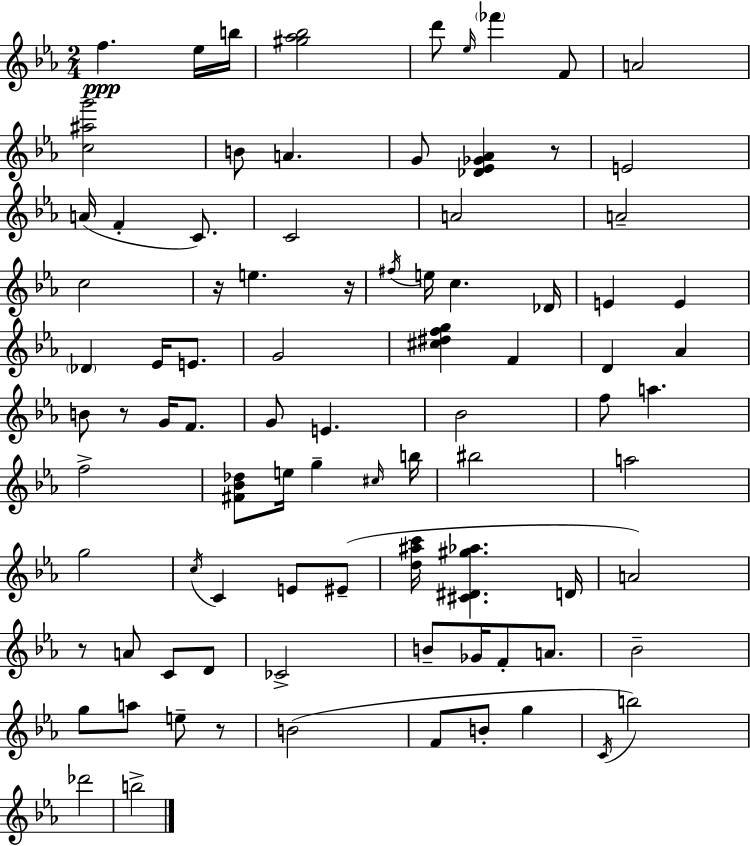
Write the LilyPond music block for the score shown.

{
  \clef treble
  \numericTimeSignature
  \time 2/4
  \key c \minor
  f''4.\ppp ees''16 b''16 | <gis'' aes'' bes''>2 | d'''8 \grace { ees''16 } \parenthesize fes'''4 f'8 | a'2 | \break <c'' ais'' g'''>2 | b'8 a'4. | g'8 <des' ees' ges' aes'>4 r8 | e'2 | \break a'16( f'4-. c'8.) | c'2 | a'2 | a'2-- | \break c''2 | r16 e''4. r16 | \acciaccatura { fis''16 } e''16 c''4. des'16 | e'4 e'4 | \break \parenthesize des'4 ees'16 e'8. | g'2 | <cis'' dis'' f'' g''>4 f'4 | d'4 aes'4 | \break b'8 r8 g'16 f'8. | g'8 e'4. | bes'2 | f''8 a''4. | \break f''2-> | <fis' bes' des''>8 e''16 g''4-- \grace { cis''16 } b''16 | bis''2 | a''2 | \break g''2 | \acciaccatura { c''16 } c'4 e'8 eis'8--( | <d'' ais'' c'''>16 <cis' dis' gis'' aes''>4. d'16 | a'2) | \break r8 a'8 c'8 d'8 | ces'2-> | b'8-- ges'16 f'8-. a'8. | bes'2-- | \break g''8 a''8 e''8-- r8 | b'2( | f'8 b'8-. g''4 | \acciaccatura { c'16 } b''2) | \break des'''2 | b''2-> | \bar "|."
}